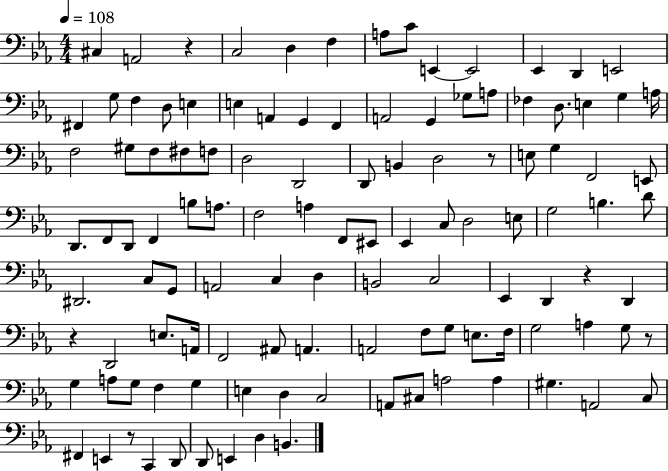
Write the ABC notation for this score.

X:1
T:
M:4/4
L:1/8
Q:1/4=108
K:Eb clef=bass
^C,2 =A,,4 z2 | C,4 D,2 F,2 | =A, C =E,,2- =E,,4 | E,,2 D,,2 =E,,4 |
^F,,2 G, =F,2 D, =E,2 | =E,2 =A,,2 G,,2 F,,2 | =A,,4 G,,2 _G, =A, | _F,2 D,3/2 =E,2 G,2 =A,/2 |
F,4 ^G, F, ^F, =F, | D,4 D,,4 | D,, =B,,2 D,4 z | =E, G,2 F,,4 =E,, |
D,,3/2 F,, D,, F,,2 =B, =A,3/2 | F,4 =A,2 F,, ^E,, | E,,2 C, D,4 =E, | G,4 =B,3 D |
^D,,6 C, G,, | =A,,4 C,2 D,2 | =B,,4 C,4 | E,,2 D,,2 z2 D,,2 |
z2 D,,4 =E,3/2 =A,,/2 | F,,4 ^A,, =A,,3 | =A,,4 F, G, =E,3/2 F,/2 | G,4 =A,2 G, z |
G,2 =A, G, F,2 G,2 | =E,2 D,2 C,4 | =A,, ^C, =A,4 =A,2 | ^G,3 =A,,4 C, |
^F,,2 =E,,2 z C,,2 D,, | D,, =E,,2 D,2 =B,,3 |]